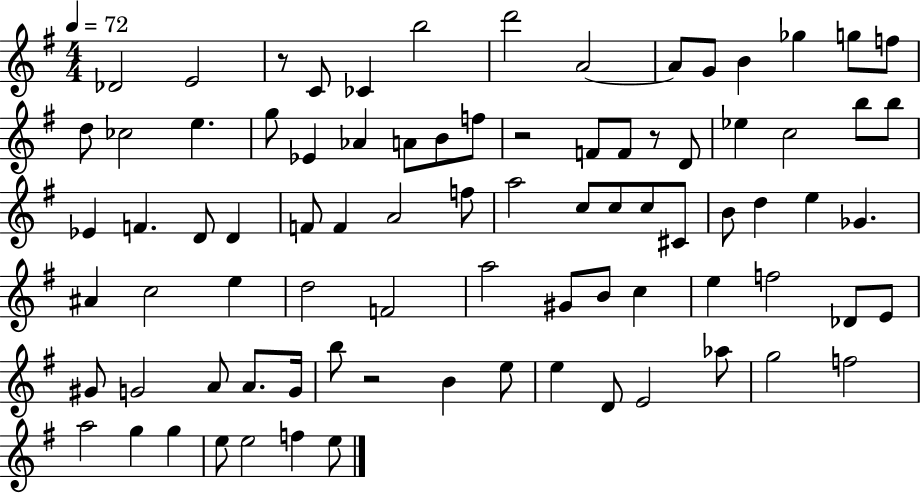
X:1
T:
M:4/4
L:1/8
Q:1/4=72
K:G
_D4 E4 | z C _C2 b4 | d'4 A4- | A G B2 _g2 =g =f |
d _c4 e3 | g _E2 _A2 =A B =f | z4 =F =F z D | _e2 c4 b b |
_E2 =F3 D D2 | =F =F2 A4 =f | a4 c c c ^C | B d2 e2 _G3 |
^A2 c4 e2 | d4 =F4 | a4 ^G B c2 | e2 =f4 _D E |
^G =G4 A A3/2 =G/2 | b z4 B2 e | e2 D E4 _a | g4 =f4 |
a4 g2 g2 | e e4 =f2 e |]